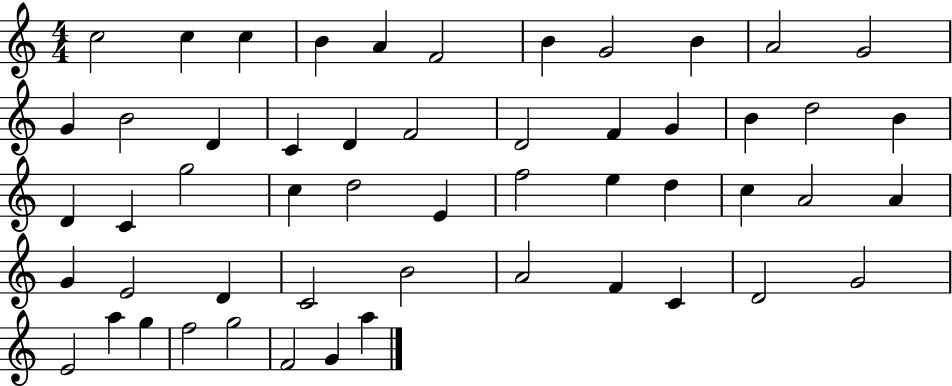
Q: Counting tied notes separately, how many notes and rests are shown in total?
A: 53